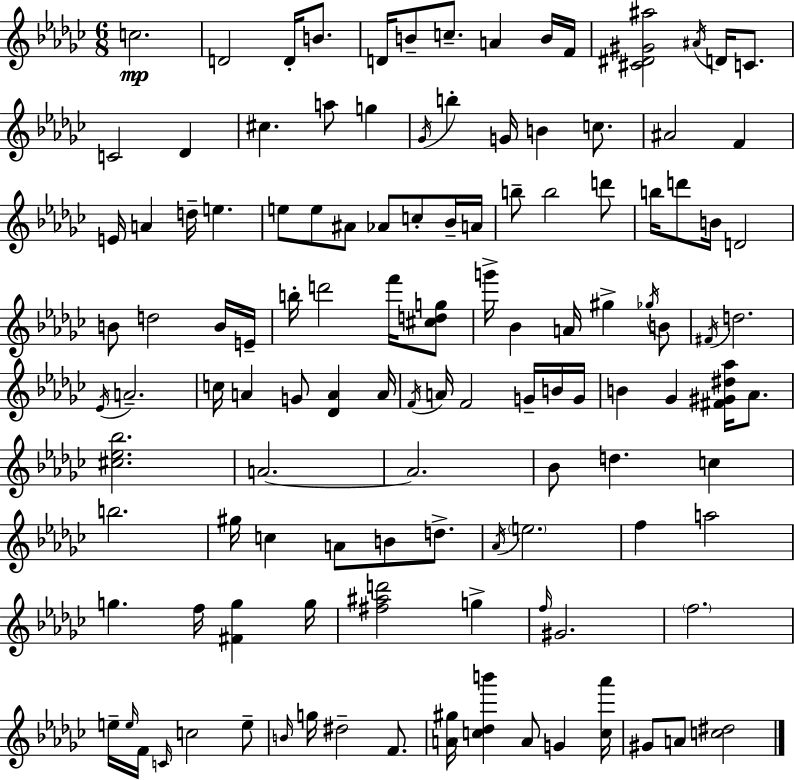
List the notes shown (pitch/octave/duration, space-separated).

C5/h. D4/h D4/s B4/e. D4/s B4/e C5/e. A4/q B4/s F4/s [C#4,D#4,G#4,A#5]/h {A#4/s} D4/s C4/e. C4/h Db4/q C#5/q. A5/e G5/q {Gb4/s} B5/q G4/s B4/q C5/e. A#4/h F4/q E4/s A4/q D5/s E5/q. E5/e E5/e A#4/e Ab4/e C5/e Bb4/s A4/s B5/e B5/h D6/e B5/s D6/e B4/s D4/h B4/e D5/h B4/s E4/s B5/s D6/h F6/s [C#5,D5,G5]/e G6/s Bb4/q A4/s G#5/q {Gb5/s} B4/e {F#4/s} D5/h. {Eb4/s} A4/h. C5/s A4/q G4/e [Db4,A4]/q A4/s {F4/s} A4/s F4/h G4/s B4/s G4/s B4/q Gb4/q [F#4,G#4,D#5,Ab5]/s Ab4/e. [C#5,Eb5,Bb5]/h. A4/h. A4/h. Bb4/e D5/q. C5/q B5/h. G#5/s C5/q A4/e B4/e D5/e. {Ab4/s} E5/h. F5/q A5/h G5/q. F5/s [F#4,G5]/q G5/s [F#5,A#5,D6]/h G5/q {F5/s} G#4/h. F5/h. E5/s {E5/s} F4/s {C4/s} C5/h E5/e {B4/s} G5/s D#5/h F4/e. [A4,G#5]/s [C5,Db5,B6]/q A4/e G4/q [C5,Ab6]/s G#4/e A4/e [C5,D#5]/h